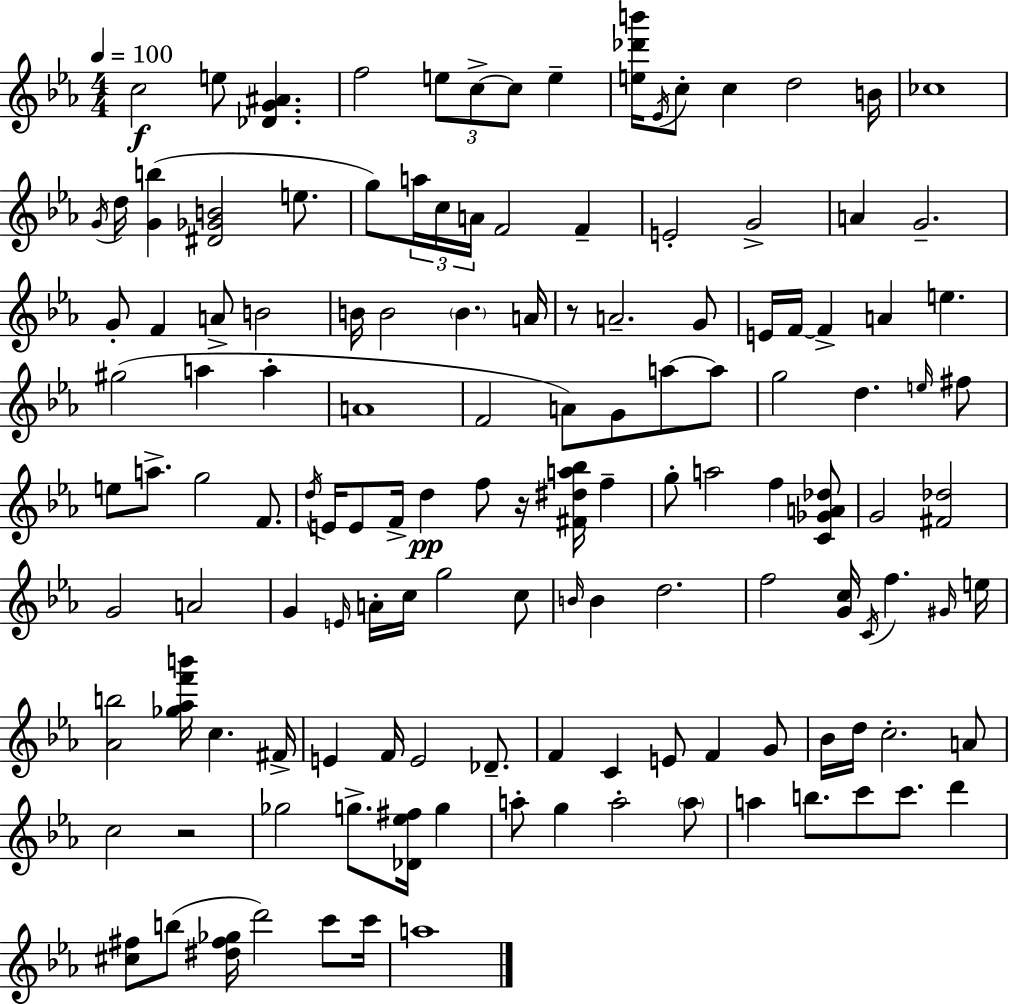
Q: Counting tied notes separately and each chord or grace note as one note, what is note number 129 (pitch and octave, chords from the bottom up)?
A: C6